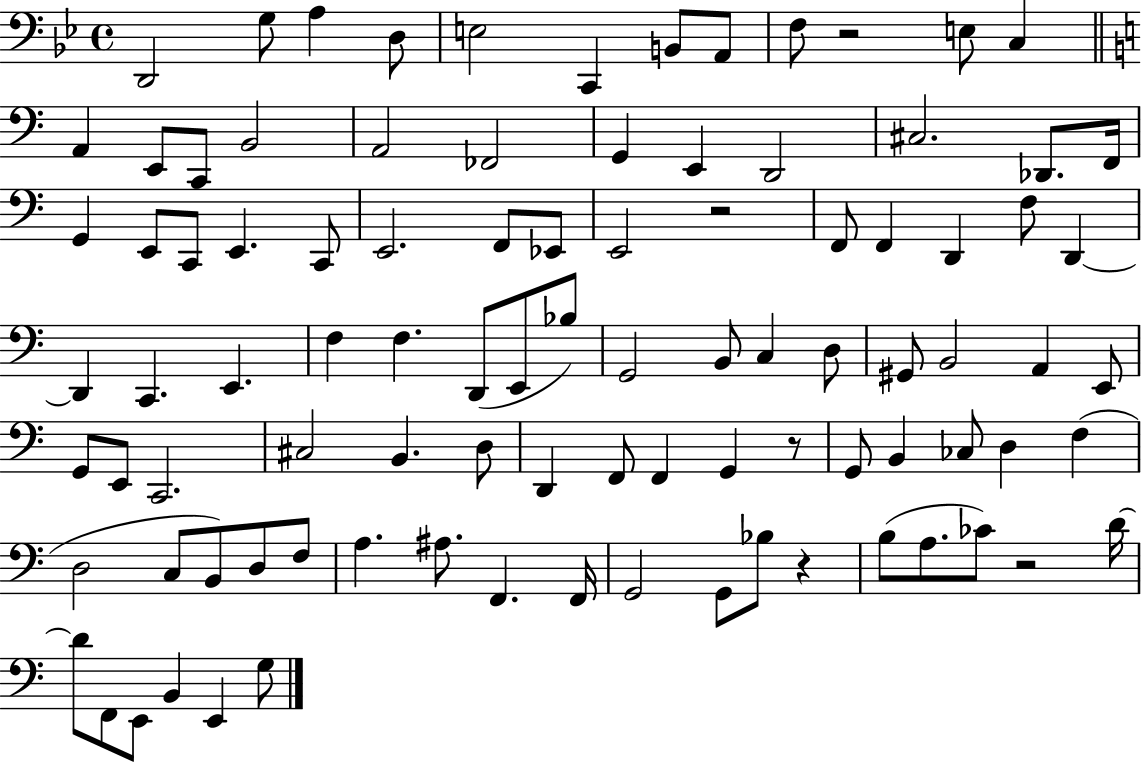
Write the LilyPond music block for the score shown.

{
  \clef bass
  \time 4/4
  \defaultTimeSignature
  \key bes \major
  d,2 g8 a4 d8 | e2 c,4 b,8 a,8 | f8 r2 e8 c4 | \bar "||" \break \key c \major a,4 e,8 c,8 b,2 | a,2 fes,2 | g,4 e,4 d,2 | cis2. des,8. f,16 | \break g,4 e,8 c,8 e,4. c,8 | e,2. f,8 ees,8 | e,2 r2 | f,8 f,4 d,4 f8 d,4~ | \break d,4 c,4. e,4. | f4 f4. d,8( e,8 bes8) | g,2 b,8 c4 d8 | gis,8 b,2 a,4 e,8 | \break g,8 e,8 c,2. | cis2 b,4. d8 | d,4 f,8 f,4 g,4 r8 | g,8 b,4 ces8 d4 f4( | \break d2 c8 b,8) d8 f8 | a4. ais8. f,4. f,16 | g,2 g,8 bes8 r4 | b8( a8. ces'8) r2 d'16~ | \break d'8 f,8 e,8 b,4 e,4 g8 | \bar "|."
}